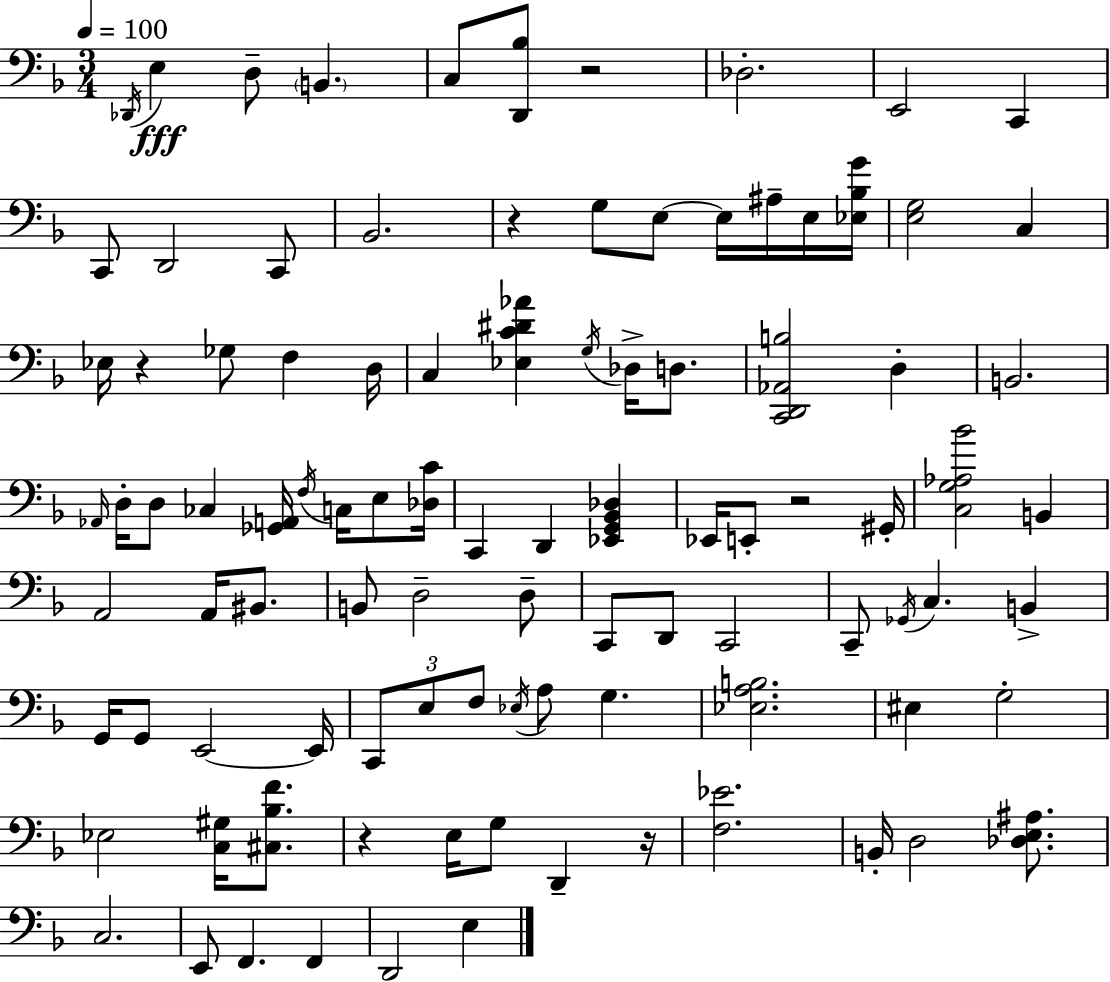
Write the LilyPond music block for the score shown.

{
  \clef bass
  \numericTimeSignature
  \time 3/4
  \key d \minor
  \tempo 4 = 100
  \acciaccatura { des,16 }\fff e4 d8-- \parenthesize b,4. | c8 <d, bes>8 r2 | des2.-. | e,2 c,4 | \break c,8 d,2 c,8 | bes,2. | r4 g8 e8~ e16 ais16-- e16 <ees bes g'>16 | <e g>2 c4 | \break ees16 r4 ges8 f4 d16 | c4 <ees c' dis' aes'>4 \acciaccatura { g16 } des16-> d8. | <c, d, aes, b>2 d4-. | b,2. | \break \grace { aes,16 } d16-. d8 ces4 <ges, a,>16 \acciaccatura { f16 } c16 e8 <des c'>16 | c,4 d,4 <ees, g, bes, des>4 | ees,16 e,8-. r2 gis,16-. | <c g aes bes'>2 b,4 | \break a,2 a,16 bis,8. | b,8 d2-- d8-- | c,8 d,8 c,2 | c,8-- \acciaccatura { ges,16 } c4. b,4-> | \break g,16 g,8 e,2~ e,16 | \tuplet 3/2 { c,8 e8 f8 } \acciaccatura { ees16 } a8 g4. | <ees a b>2. | eis4 g2-. | \break ees2 <c gis>16 <cis bes f'>8. | r4 e16 g8 d,4-- r16 | <f ees'>2. | b,16-. d2 <des e ais>8. | \break c2. | e,8 f,4. f,4 | d,2 e4 | \bar "|."
}